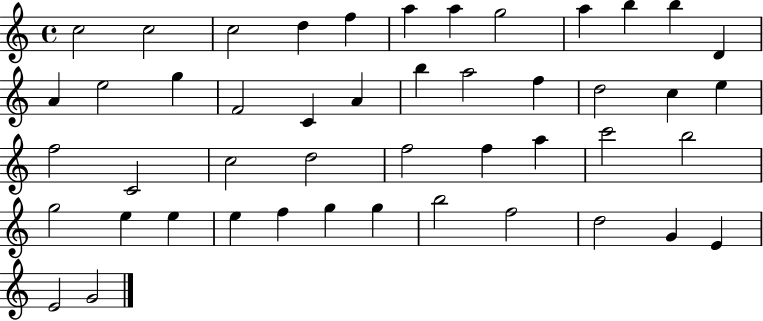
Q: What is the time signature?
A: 4/4